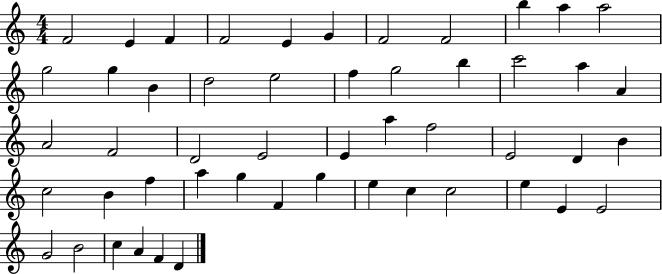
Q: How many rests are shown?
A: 0